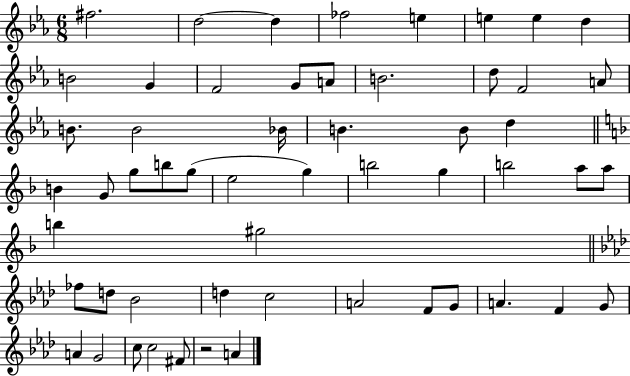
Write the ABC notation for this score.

X:1
T:
M:6/8
L:1/8
K:Eb
^f6 | d4- d2 | _f4 =e2 | =e2 =e2 d2 |
=B4 G2 | F4 G =A | =B6 | d F4 =A |
=B3/2 =B4 _B/2 | =B3 =B d2 ||
K:F
=B2 G g =b (g | e4 g2) | =b4 g2 | =b4 a a |
=b2 ^g4 ||
K:Ab
_f =d B4 | =d2 c4 | =A4 F G | =A3 F2 G |
=A2 G4 | c c4 ^F | z4 =A2 |]